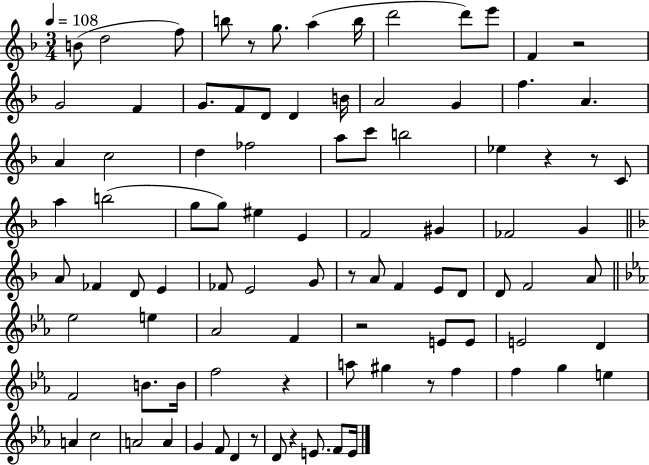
{
  \clef treble
  \numericTimeSignature
  \time 3/4
  \key f \major
  \tempo 4 = 108
  b'8( d''2 f''8) | b''8 r8 g''8. a''4( b''16 | d'''2 d'''8) e'''8 | f'4 r2 | \break g'2 f'4 | g'8. f'8 d'8 d'4 b'16 | a'2 g'4 | f''4. a'4. | \break a'4 c''2 | d''4 fes''2 | a''8 c'''8 b''2 | ees''4 r4 r8 c'8 | \break a''4 b''2( | g''8 g''8) eis''4 e'4 | f'2 gis'4 | fes'2 g'4 | \break \bar "||" \break \key d \minor a'8 fes'4 d'8 e'4 | fes'8 e'2 g'8 | r8 a'8 f'4 e'8 d'8 | d'8 f'2 a'8 | \break \bar "||" \break \key c \minor ees''2 e''4 | aes'2 f'4 | r2 e'8 e'8 | e'2 d'4 | \break f'2 b'8. b'16 | f''2 r4 | a''8 gis''4 r8 f''4 | f''4 g''4 e''4 | \break a'4 c''2 | a'2 a'4 | g'4 f'8 d'4 r8 | d'8 r4 e'8. f'8 e'16 | \break \bar "|."
}